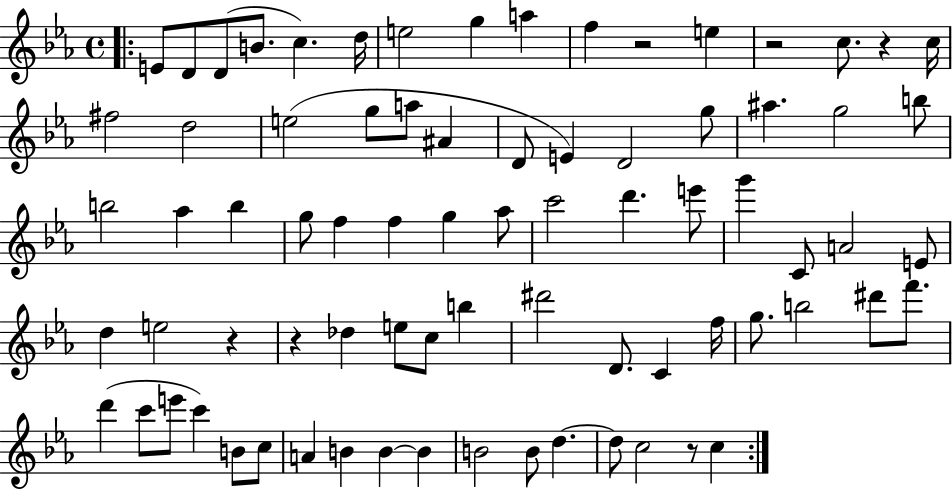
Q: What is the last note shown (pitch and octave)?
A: C5